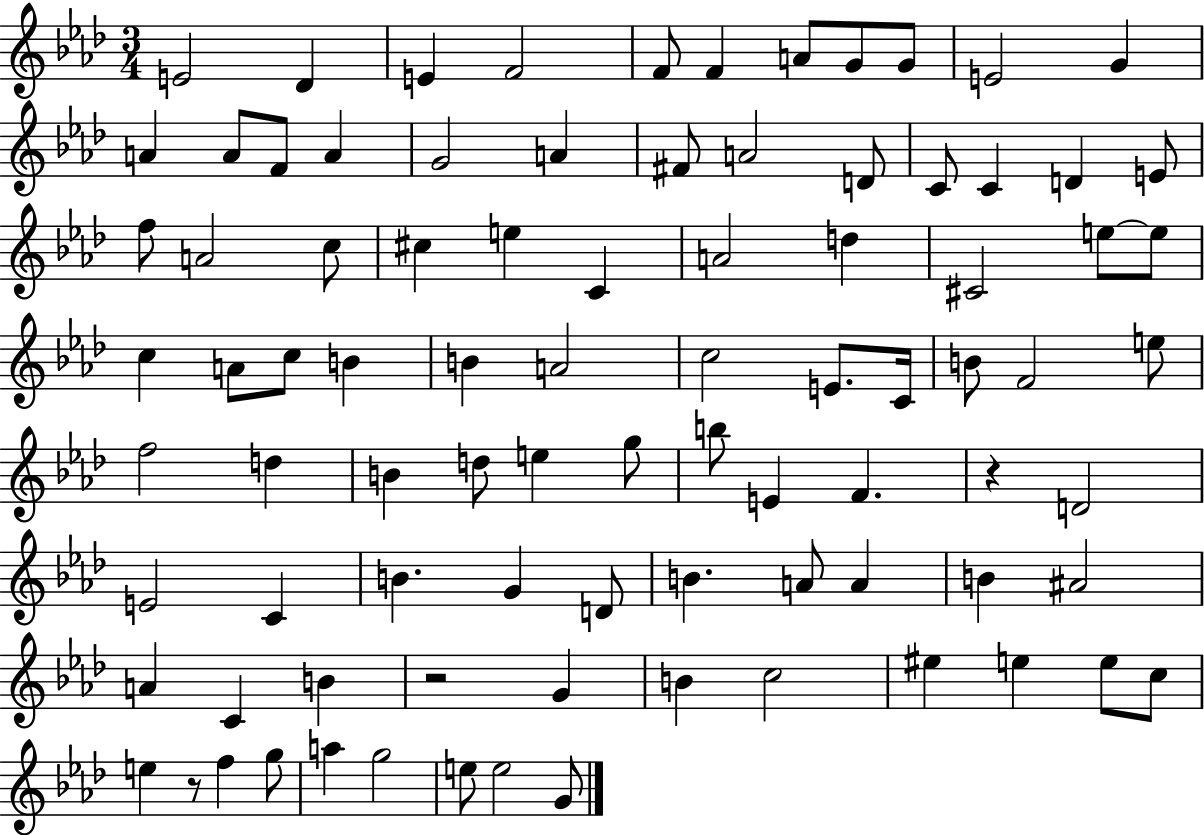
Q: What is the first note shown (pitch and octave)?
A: E4